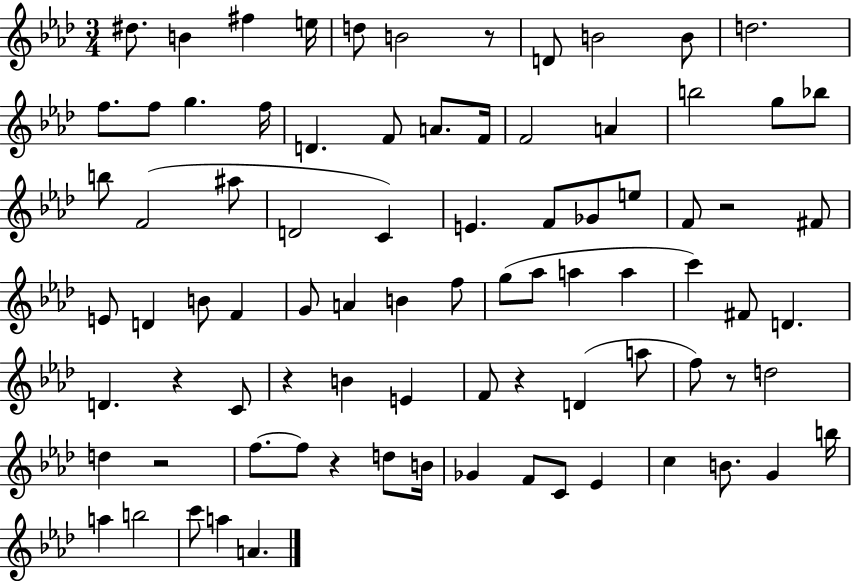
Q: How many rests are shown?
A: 8